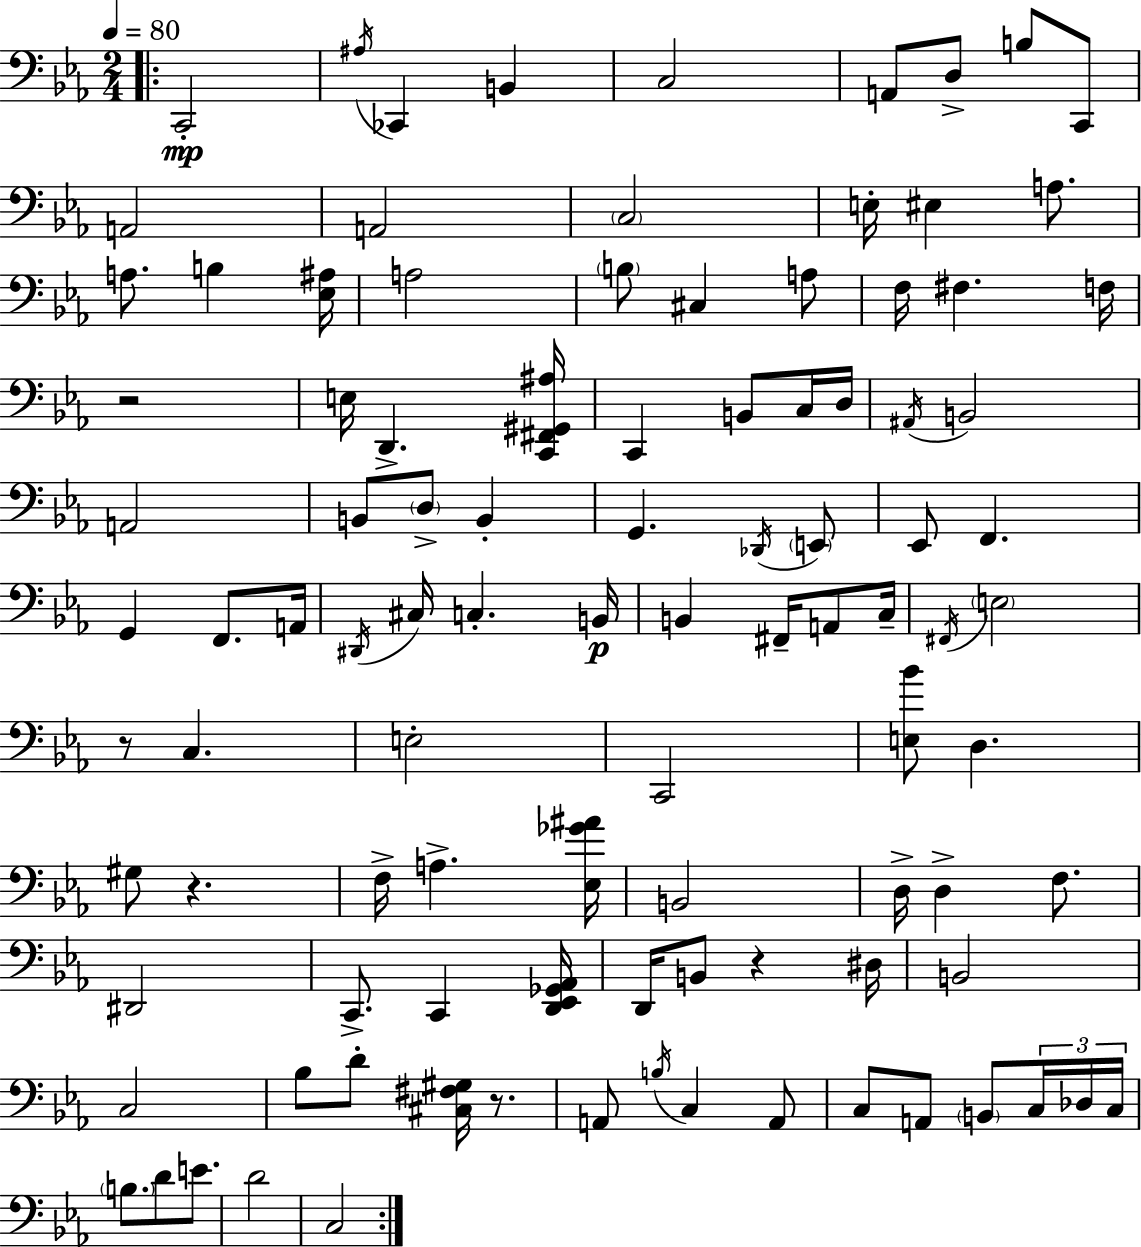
{
  \clef bass
  \numericTimeSignature
  \time 2/4
  \key c \minor
  \tempo 4 = 80
  \repeat volta 2 { \bar ".|:" c,2-.\mp | \acciaccatura { ais16 } ces,4 b,4 | c2 | a,8 d8-> b8 c,8 | \break a,2 | a,2 | \parenthesize c2 | e16-. eis4 a8. | \break a8. b4 <ees ais>16 | a2 | \parenthesize b8 cis4 a8 | f16 fis4. f16 | \break r2 | e16 d,4.-> <c, fis, gis, ais>16 | c,4 b,8 c16 d16 | \acciaccatura { ais,16 } b,2 | \break a,2 | b,8 \parenthesize d8-> b,4-. | g,4. \acciaccatura { des,16 } \parenthesize e,8 | ees,8 f,4. | \break g,4 f,8. a,16 | \acciaccatura { dis,16 } cis16 c4.-. b,16\p | b,4 fis,16-- a,8 c16-- | \acciaccatura { fis,16 } \parenthesize e2 | \break r8 c4. | e2-. | c,2 | <e bes'>8 d4. | \break gis8 r4. | f16-> a4.-> <ees ges' ais'>16 | b,2 | d16-> d4-> f8. | \break dis,2 | c,8.-> c,4 <d, ees, ges, aes,>16 | d,16 b,8 r4 dis16 | b,2 | \break c2 | bes8 d'8-. <cis fis gis>16 r8. | a,8 \acciaccatura { b16 } c4 a,8 | c8 a,8 \parenthesize b,8 \tuplet 3/2 { c16 des16 c16 } | \break \parenthesize b8. d'8 e'8. | d'2 | c2 | }
}